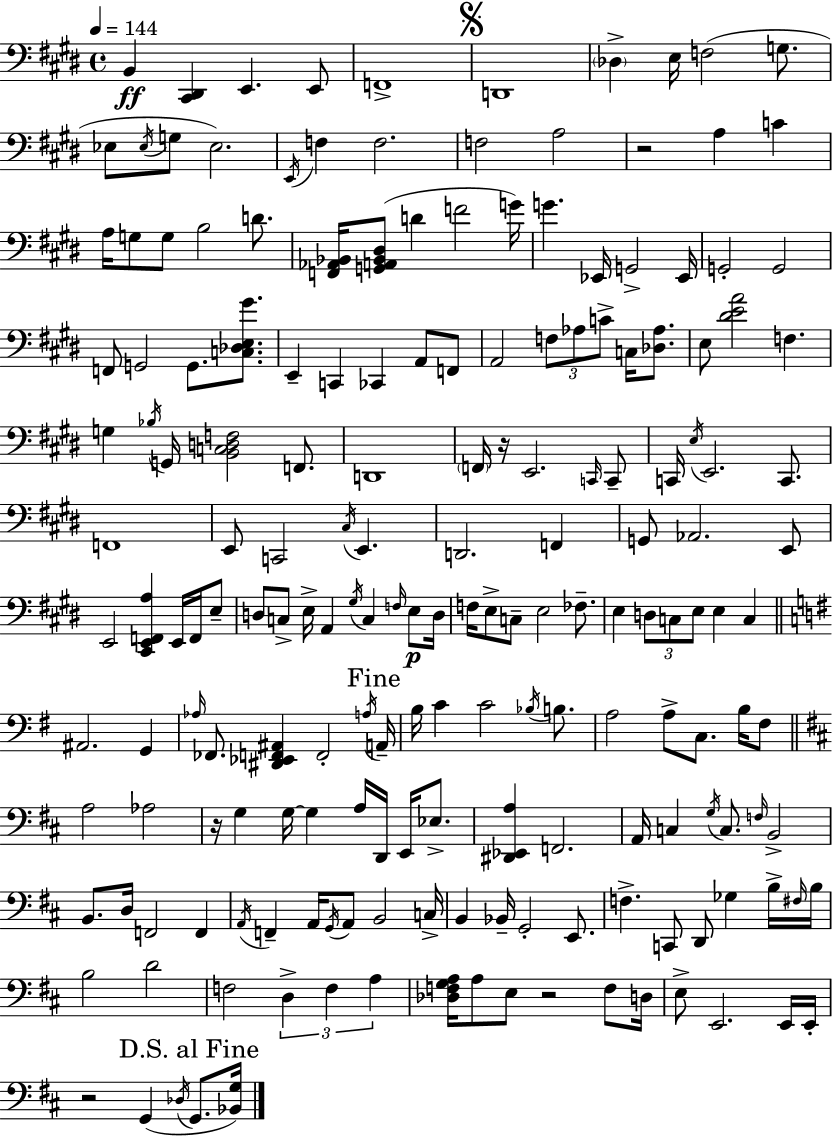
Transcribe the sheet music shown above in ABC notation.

X:1
T:
M:C
L:1/8
Q:1/4=144
K:E clef=bass
!ff!B,,2 [C,,D,,]2 E,,3 E,, | !accent!=F,,8 !segno!| =D,,8 | !accent!_D,2 E,/2 (=F,4 =G,3/2 |
_E, {/_E,/2} =G, _E,6) | {/E,,/2} =F,2 =F,6 | =F,4 A,4 | z4 A,2 =C2 |
A,/2 =G, =G, B,4 =D3/2 | [=F,,_A,,_B,,]/2 ([=G,,=A,,_B,,D,] =D2 =F4 =G/2) | =G3 _E,,/2 !accent!=G,,4 _E,,/2 | .=G,,4 =G,,4 |
=F,, =G,,4 =G,,3/2 [=C,_D,E,^G]3/2 | !tenuto!E,,2 =C,,2 _C,,2 A,, =F,, | A,,4 (3=F, _A, !accent!=C =C,/2 [_D,_A,]3/2 | E, [DEA]4 =F,3 |
=G,2 {/_B,/2} =G,,/2 [=B,,=C,=D,=F,]4 =F,,3/2 | =D,,8 | =F,,/2 z/2 E,,6 {=C,,/2} !tenuto!=C,, | =C,,/2 {/E,/2} E,,6 =C,,3/2 |
=F,,8 | E,, =C,,4 {/^C,/2} E,,3 | =D,,6 =F,,2 | =G,, _A,,6 E,, |
E,,4 [C,,E,,=F,,A,]2 E,,/2 =F,,/2 !tenuto!E, | =D, !accent!=C, !accent!E,/2 A,,2 {/G,/2} =C,2 {=F,/2} !p!E, =D,/2 | =F,/2 !accent!E, !tenuto!=C, E,4 !tenuto!_F,3/2 | E,2 (3=D, =C, E, E,2 =C,2 ||
K:G clef=bass
^A,,6 G,,2 | {_A,/2} _F,,3/2 [^D,,_E,,=F,,^A,,]2 .=F,,4 {/=A,/2} !tenuto!=A,,/2 "^Fine"| B,/2 C2 C4 {/_B,/2} =B,3/2 | A,4 !accent!A, C,3/2 B,/2 F, ||
K:D clef=bass
A,4 _A,4 | z/2 G,2 G,/2- G,2 A,/2 D,,/2 E,,/2 !accent!_E,3/2 | [^D,,_E,,A,]2 =F,,6 | A,,/2 =C,2 {/G,/2} =C,3/2 {=F,/2} !accent!B,,4 |
B,,3/2 D,/2 =F,,4 =F,,2 | {/A,,/2} !tenuto!=F,,2 A,,/2 {/G,,/2} A,, B,,4 !accent!=C,/2 | B,,2 !tenuto!_B,,/2 .G,,4 E,,3/2 | !accent!=F,3 =C,, D,, _G,2 !accent!B,/2 {^F,/2} B,/2 |
B,4 D4 | =F,4 (3!accent!D,2 =F,2 A,2 | [_D,=F,G,A,]/2 A, E, z4 =F, =D,/2 | !accent!E, E,,6 E,,/2 .E,,/2 |
z4 (G,,2 {/_D,/2} G,,3/2 [_B,,G,]/2) "^D.S. al Fine"|]